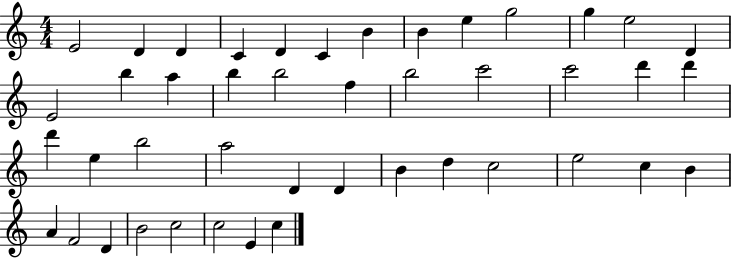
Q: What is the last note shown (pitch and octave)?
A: C5